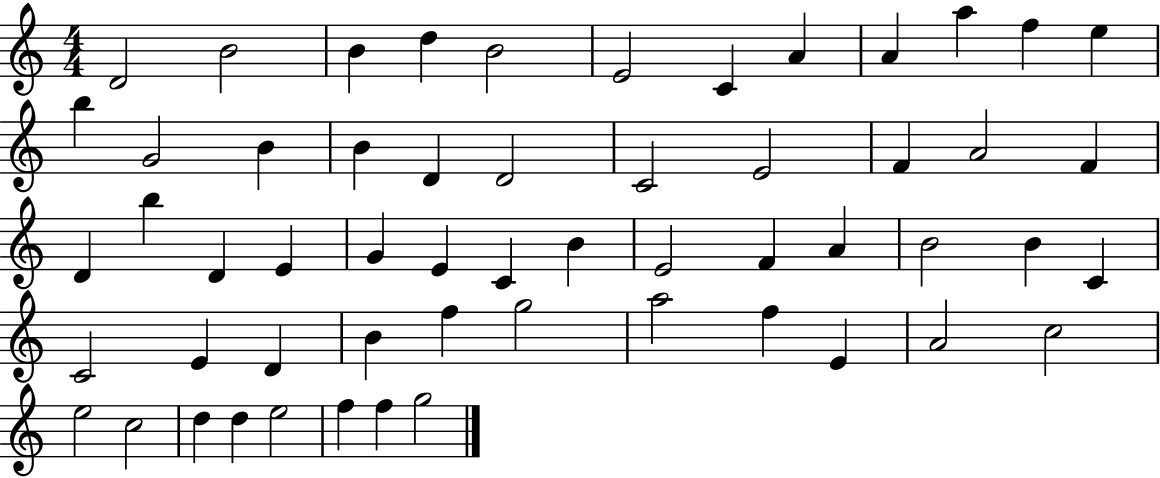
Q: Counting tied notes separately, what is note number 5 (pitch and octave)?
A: B4